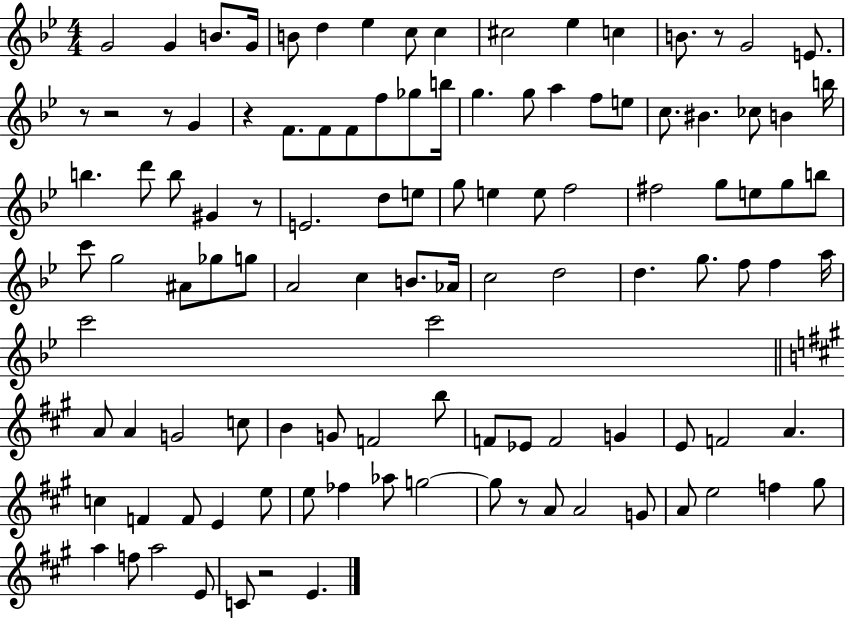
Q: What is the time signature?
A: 4/4